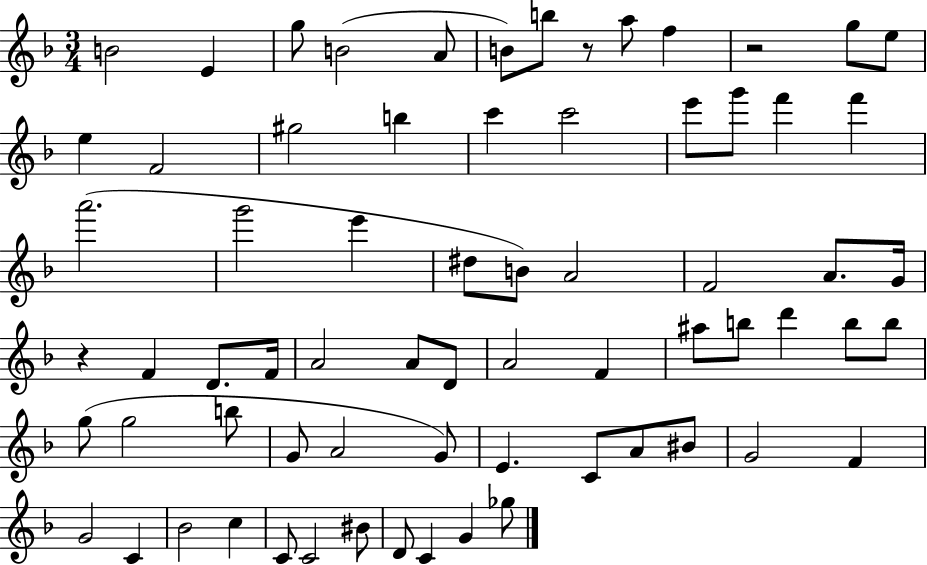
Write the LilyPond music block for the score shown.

{
  \clef treble
  \numericTimeSignature
  \time 3/4
  \key f \major
  b'2 e'4 | g''8 b'2( a'8 | b'8) b''8 r8 a''8 f''4 | r2 g''8 e''8 | \break e''4 f'2 | gis''2 b''4 | c'''4 c'''2 | e'''8 g'''8 f'''4 f'''4 | \break a'''2.( | g'''2 e'''4 | dis''8 b'8) a'2 | f'2 a'8. g'16 | \break r4 f'4 d'8. f'16 | a'2 a'8 d'8 | a'2 f'4 | ais''8 b''8 d'''4 b''8 b''8 | \break g''8( g''2 b''8 | g'8 a'2 g'8) | e'4. c'8 a'8 bis'8 | g'2 f'4 | \break g'2 c'4 | bes'2 c''4 | c'8 c'2 bis'8 | d'8 c'4 g'4 ges''8 | \break \bar "|."
}